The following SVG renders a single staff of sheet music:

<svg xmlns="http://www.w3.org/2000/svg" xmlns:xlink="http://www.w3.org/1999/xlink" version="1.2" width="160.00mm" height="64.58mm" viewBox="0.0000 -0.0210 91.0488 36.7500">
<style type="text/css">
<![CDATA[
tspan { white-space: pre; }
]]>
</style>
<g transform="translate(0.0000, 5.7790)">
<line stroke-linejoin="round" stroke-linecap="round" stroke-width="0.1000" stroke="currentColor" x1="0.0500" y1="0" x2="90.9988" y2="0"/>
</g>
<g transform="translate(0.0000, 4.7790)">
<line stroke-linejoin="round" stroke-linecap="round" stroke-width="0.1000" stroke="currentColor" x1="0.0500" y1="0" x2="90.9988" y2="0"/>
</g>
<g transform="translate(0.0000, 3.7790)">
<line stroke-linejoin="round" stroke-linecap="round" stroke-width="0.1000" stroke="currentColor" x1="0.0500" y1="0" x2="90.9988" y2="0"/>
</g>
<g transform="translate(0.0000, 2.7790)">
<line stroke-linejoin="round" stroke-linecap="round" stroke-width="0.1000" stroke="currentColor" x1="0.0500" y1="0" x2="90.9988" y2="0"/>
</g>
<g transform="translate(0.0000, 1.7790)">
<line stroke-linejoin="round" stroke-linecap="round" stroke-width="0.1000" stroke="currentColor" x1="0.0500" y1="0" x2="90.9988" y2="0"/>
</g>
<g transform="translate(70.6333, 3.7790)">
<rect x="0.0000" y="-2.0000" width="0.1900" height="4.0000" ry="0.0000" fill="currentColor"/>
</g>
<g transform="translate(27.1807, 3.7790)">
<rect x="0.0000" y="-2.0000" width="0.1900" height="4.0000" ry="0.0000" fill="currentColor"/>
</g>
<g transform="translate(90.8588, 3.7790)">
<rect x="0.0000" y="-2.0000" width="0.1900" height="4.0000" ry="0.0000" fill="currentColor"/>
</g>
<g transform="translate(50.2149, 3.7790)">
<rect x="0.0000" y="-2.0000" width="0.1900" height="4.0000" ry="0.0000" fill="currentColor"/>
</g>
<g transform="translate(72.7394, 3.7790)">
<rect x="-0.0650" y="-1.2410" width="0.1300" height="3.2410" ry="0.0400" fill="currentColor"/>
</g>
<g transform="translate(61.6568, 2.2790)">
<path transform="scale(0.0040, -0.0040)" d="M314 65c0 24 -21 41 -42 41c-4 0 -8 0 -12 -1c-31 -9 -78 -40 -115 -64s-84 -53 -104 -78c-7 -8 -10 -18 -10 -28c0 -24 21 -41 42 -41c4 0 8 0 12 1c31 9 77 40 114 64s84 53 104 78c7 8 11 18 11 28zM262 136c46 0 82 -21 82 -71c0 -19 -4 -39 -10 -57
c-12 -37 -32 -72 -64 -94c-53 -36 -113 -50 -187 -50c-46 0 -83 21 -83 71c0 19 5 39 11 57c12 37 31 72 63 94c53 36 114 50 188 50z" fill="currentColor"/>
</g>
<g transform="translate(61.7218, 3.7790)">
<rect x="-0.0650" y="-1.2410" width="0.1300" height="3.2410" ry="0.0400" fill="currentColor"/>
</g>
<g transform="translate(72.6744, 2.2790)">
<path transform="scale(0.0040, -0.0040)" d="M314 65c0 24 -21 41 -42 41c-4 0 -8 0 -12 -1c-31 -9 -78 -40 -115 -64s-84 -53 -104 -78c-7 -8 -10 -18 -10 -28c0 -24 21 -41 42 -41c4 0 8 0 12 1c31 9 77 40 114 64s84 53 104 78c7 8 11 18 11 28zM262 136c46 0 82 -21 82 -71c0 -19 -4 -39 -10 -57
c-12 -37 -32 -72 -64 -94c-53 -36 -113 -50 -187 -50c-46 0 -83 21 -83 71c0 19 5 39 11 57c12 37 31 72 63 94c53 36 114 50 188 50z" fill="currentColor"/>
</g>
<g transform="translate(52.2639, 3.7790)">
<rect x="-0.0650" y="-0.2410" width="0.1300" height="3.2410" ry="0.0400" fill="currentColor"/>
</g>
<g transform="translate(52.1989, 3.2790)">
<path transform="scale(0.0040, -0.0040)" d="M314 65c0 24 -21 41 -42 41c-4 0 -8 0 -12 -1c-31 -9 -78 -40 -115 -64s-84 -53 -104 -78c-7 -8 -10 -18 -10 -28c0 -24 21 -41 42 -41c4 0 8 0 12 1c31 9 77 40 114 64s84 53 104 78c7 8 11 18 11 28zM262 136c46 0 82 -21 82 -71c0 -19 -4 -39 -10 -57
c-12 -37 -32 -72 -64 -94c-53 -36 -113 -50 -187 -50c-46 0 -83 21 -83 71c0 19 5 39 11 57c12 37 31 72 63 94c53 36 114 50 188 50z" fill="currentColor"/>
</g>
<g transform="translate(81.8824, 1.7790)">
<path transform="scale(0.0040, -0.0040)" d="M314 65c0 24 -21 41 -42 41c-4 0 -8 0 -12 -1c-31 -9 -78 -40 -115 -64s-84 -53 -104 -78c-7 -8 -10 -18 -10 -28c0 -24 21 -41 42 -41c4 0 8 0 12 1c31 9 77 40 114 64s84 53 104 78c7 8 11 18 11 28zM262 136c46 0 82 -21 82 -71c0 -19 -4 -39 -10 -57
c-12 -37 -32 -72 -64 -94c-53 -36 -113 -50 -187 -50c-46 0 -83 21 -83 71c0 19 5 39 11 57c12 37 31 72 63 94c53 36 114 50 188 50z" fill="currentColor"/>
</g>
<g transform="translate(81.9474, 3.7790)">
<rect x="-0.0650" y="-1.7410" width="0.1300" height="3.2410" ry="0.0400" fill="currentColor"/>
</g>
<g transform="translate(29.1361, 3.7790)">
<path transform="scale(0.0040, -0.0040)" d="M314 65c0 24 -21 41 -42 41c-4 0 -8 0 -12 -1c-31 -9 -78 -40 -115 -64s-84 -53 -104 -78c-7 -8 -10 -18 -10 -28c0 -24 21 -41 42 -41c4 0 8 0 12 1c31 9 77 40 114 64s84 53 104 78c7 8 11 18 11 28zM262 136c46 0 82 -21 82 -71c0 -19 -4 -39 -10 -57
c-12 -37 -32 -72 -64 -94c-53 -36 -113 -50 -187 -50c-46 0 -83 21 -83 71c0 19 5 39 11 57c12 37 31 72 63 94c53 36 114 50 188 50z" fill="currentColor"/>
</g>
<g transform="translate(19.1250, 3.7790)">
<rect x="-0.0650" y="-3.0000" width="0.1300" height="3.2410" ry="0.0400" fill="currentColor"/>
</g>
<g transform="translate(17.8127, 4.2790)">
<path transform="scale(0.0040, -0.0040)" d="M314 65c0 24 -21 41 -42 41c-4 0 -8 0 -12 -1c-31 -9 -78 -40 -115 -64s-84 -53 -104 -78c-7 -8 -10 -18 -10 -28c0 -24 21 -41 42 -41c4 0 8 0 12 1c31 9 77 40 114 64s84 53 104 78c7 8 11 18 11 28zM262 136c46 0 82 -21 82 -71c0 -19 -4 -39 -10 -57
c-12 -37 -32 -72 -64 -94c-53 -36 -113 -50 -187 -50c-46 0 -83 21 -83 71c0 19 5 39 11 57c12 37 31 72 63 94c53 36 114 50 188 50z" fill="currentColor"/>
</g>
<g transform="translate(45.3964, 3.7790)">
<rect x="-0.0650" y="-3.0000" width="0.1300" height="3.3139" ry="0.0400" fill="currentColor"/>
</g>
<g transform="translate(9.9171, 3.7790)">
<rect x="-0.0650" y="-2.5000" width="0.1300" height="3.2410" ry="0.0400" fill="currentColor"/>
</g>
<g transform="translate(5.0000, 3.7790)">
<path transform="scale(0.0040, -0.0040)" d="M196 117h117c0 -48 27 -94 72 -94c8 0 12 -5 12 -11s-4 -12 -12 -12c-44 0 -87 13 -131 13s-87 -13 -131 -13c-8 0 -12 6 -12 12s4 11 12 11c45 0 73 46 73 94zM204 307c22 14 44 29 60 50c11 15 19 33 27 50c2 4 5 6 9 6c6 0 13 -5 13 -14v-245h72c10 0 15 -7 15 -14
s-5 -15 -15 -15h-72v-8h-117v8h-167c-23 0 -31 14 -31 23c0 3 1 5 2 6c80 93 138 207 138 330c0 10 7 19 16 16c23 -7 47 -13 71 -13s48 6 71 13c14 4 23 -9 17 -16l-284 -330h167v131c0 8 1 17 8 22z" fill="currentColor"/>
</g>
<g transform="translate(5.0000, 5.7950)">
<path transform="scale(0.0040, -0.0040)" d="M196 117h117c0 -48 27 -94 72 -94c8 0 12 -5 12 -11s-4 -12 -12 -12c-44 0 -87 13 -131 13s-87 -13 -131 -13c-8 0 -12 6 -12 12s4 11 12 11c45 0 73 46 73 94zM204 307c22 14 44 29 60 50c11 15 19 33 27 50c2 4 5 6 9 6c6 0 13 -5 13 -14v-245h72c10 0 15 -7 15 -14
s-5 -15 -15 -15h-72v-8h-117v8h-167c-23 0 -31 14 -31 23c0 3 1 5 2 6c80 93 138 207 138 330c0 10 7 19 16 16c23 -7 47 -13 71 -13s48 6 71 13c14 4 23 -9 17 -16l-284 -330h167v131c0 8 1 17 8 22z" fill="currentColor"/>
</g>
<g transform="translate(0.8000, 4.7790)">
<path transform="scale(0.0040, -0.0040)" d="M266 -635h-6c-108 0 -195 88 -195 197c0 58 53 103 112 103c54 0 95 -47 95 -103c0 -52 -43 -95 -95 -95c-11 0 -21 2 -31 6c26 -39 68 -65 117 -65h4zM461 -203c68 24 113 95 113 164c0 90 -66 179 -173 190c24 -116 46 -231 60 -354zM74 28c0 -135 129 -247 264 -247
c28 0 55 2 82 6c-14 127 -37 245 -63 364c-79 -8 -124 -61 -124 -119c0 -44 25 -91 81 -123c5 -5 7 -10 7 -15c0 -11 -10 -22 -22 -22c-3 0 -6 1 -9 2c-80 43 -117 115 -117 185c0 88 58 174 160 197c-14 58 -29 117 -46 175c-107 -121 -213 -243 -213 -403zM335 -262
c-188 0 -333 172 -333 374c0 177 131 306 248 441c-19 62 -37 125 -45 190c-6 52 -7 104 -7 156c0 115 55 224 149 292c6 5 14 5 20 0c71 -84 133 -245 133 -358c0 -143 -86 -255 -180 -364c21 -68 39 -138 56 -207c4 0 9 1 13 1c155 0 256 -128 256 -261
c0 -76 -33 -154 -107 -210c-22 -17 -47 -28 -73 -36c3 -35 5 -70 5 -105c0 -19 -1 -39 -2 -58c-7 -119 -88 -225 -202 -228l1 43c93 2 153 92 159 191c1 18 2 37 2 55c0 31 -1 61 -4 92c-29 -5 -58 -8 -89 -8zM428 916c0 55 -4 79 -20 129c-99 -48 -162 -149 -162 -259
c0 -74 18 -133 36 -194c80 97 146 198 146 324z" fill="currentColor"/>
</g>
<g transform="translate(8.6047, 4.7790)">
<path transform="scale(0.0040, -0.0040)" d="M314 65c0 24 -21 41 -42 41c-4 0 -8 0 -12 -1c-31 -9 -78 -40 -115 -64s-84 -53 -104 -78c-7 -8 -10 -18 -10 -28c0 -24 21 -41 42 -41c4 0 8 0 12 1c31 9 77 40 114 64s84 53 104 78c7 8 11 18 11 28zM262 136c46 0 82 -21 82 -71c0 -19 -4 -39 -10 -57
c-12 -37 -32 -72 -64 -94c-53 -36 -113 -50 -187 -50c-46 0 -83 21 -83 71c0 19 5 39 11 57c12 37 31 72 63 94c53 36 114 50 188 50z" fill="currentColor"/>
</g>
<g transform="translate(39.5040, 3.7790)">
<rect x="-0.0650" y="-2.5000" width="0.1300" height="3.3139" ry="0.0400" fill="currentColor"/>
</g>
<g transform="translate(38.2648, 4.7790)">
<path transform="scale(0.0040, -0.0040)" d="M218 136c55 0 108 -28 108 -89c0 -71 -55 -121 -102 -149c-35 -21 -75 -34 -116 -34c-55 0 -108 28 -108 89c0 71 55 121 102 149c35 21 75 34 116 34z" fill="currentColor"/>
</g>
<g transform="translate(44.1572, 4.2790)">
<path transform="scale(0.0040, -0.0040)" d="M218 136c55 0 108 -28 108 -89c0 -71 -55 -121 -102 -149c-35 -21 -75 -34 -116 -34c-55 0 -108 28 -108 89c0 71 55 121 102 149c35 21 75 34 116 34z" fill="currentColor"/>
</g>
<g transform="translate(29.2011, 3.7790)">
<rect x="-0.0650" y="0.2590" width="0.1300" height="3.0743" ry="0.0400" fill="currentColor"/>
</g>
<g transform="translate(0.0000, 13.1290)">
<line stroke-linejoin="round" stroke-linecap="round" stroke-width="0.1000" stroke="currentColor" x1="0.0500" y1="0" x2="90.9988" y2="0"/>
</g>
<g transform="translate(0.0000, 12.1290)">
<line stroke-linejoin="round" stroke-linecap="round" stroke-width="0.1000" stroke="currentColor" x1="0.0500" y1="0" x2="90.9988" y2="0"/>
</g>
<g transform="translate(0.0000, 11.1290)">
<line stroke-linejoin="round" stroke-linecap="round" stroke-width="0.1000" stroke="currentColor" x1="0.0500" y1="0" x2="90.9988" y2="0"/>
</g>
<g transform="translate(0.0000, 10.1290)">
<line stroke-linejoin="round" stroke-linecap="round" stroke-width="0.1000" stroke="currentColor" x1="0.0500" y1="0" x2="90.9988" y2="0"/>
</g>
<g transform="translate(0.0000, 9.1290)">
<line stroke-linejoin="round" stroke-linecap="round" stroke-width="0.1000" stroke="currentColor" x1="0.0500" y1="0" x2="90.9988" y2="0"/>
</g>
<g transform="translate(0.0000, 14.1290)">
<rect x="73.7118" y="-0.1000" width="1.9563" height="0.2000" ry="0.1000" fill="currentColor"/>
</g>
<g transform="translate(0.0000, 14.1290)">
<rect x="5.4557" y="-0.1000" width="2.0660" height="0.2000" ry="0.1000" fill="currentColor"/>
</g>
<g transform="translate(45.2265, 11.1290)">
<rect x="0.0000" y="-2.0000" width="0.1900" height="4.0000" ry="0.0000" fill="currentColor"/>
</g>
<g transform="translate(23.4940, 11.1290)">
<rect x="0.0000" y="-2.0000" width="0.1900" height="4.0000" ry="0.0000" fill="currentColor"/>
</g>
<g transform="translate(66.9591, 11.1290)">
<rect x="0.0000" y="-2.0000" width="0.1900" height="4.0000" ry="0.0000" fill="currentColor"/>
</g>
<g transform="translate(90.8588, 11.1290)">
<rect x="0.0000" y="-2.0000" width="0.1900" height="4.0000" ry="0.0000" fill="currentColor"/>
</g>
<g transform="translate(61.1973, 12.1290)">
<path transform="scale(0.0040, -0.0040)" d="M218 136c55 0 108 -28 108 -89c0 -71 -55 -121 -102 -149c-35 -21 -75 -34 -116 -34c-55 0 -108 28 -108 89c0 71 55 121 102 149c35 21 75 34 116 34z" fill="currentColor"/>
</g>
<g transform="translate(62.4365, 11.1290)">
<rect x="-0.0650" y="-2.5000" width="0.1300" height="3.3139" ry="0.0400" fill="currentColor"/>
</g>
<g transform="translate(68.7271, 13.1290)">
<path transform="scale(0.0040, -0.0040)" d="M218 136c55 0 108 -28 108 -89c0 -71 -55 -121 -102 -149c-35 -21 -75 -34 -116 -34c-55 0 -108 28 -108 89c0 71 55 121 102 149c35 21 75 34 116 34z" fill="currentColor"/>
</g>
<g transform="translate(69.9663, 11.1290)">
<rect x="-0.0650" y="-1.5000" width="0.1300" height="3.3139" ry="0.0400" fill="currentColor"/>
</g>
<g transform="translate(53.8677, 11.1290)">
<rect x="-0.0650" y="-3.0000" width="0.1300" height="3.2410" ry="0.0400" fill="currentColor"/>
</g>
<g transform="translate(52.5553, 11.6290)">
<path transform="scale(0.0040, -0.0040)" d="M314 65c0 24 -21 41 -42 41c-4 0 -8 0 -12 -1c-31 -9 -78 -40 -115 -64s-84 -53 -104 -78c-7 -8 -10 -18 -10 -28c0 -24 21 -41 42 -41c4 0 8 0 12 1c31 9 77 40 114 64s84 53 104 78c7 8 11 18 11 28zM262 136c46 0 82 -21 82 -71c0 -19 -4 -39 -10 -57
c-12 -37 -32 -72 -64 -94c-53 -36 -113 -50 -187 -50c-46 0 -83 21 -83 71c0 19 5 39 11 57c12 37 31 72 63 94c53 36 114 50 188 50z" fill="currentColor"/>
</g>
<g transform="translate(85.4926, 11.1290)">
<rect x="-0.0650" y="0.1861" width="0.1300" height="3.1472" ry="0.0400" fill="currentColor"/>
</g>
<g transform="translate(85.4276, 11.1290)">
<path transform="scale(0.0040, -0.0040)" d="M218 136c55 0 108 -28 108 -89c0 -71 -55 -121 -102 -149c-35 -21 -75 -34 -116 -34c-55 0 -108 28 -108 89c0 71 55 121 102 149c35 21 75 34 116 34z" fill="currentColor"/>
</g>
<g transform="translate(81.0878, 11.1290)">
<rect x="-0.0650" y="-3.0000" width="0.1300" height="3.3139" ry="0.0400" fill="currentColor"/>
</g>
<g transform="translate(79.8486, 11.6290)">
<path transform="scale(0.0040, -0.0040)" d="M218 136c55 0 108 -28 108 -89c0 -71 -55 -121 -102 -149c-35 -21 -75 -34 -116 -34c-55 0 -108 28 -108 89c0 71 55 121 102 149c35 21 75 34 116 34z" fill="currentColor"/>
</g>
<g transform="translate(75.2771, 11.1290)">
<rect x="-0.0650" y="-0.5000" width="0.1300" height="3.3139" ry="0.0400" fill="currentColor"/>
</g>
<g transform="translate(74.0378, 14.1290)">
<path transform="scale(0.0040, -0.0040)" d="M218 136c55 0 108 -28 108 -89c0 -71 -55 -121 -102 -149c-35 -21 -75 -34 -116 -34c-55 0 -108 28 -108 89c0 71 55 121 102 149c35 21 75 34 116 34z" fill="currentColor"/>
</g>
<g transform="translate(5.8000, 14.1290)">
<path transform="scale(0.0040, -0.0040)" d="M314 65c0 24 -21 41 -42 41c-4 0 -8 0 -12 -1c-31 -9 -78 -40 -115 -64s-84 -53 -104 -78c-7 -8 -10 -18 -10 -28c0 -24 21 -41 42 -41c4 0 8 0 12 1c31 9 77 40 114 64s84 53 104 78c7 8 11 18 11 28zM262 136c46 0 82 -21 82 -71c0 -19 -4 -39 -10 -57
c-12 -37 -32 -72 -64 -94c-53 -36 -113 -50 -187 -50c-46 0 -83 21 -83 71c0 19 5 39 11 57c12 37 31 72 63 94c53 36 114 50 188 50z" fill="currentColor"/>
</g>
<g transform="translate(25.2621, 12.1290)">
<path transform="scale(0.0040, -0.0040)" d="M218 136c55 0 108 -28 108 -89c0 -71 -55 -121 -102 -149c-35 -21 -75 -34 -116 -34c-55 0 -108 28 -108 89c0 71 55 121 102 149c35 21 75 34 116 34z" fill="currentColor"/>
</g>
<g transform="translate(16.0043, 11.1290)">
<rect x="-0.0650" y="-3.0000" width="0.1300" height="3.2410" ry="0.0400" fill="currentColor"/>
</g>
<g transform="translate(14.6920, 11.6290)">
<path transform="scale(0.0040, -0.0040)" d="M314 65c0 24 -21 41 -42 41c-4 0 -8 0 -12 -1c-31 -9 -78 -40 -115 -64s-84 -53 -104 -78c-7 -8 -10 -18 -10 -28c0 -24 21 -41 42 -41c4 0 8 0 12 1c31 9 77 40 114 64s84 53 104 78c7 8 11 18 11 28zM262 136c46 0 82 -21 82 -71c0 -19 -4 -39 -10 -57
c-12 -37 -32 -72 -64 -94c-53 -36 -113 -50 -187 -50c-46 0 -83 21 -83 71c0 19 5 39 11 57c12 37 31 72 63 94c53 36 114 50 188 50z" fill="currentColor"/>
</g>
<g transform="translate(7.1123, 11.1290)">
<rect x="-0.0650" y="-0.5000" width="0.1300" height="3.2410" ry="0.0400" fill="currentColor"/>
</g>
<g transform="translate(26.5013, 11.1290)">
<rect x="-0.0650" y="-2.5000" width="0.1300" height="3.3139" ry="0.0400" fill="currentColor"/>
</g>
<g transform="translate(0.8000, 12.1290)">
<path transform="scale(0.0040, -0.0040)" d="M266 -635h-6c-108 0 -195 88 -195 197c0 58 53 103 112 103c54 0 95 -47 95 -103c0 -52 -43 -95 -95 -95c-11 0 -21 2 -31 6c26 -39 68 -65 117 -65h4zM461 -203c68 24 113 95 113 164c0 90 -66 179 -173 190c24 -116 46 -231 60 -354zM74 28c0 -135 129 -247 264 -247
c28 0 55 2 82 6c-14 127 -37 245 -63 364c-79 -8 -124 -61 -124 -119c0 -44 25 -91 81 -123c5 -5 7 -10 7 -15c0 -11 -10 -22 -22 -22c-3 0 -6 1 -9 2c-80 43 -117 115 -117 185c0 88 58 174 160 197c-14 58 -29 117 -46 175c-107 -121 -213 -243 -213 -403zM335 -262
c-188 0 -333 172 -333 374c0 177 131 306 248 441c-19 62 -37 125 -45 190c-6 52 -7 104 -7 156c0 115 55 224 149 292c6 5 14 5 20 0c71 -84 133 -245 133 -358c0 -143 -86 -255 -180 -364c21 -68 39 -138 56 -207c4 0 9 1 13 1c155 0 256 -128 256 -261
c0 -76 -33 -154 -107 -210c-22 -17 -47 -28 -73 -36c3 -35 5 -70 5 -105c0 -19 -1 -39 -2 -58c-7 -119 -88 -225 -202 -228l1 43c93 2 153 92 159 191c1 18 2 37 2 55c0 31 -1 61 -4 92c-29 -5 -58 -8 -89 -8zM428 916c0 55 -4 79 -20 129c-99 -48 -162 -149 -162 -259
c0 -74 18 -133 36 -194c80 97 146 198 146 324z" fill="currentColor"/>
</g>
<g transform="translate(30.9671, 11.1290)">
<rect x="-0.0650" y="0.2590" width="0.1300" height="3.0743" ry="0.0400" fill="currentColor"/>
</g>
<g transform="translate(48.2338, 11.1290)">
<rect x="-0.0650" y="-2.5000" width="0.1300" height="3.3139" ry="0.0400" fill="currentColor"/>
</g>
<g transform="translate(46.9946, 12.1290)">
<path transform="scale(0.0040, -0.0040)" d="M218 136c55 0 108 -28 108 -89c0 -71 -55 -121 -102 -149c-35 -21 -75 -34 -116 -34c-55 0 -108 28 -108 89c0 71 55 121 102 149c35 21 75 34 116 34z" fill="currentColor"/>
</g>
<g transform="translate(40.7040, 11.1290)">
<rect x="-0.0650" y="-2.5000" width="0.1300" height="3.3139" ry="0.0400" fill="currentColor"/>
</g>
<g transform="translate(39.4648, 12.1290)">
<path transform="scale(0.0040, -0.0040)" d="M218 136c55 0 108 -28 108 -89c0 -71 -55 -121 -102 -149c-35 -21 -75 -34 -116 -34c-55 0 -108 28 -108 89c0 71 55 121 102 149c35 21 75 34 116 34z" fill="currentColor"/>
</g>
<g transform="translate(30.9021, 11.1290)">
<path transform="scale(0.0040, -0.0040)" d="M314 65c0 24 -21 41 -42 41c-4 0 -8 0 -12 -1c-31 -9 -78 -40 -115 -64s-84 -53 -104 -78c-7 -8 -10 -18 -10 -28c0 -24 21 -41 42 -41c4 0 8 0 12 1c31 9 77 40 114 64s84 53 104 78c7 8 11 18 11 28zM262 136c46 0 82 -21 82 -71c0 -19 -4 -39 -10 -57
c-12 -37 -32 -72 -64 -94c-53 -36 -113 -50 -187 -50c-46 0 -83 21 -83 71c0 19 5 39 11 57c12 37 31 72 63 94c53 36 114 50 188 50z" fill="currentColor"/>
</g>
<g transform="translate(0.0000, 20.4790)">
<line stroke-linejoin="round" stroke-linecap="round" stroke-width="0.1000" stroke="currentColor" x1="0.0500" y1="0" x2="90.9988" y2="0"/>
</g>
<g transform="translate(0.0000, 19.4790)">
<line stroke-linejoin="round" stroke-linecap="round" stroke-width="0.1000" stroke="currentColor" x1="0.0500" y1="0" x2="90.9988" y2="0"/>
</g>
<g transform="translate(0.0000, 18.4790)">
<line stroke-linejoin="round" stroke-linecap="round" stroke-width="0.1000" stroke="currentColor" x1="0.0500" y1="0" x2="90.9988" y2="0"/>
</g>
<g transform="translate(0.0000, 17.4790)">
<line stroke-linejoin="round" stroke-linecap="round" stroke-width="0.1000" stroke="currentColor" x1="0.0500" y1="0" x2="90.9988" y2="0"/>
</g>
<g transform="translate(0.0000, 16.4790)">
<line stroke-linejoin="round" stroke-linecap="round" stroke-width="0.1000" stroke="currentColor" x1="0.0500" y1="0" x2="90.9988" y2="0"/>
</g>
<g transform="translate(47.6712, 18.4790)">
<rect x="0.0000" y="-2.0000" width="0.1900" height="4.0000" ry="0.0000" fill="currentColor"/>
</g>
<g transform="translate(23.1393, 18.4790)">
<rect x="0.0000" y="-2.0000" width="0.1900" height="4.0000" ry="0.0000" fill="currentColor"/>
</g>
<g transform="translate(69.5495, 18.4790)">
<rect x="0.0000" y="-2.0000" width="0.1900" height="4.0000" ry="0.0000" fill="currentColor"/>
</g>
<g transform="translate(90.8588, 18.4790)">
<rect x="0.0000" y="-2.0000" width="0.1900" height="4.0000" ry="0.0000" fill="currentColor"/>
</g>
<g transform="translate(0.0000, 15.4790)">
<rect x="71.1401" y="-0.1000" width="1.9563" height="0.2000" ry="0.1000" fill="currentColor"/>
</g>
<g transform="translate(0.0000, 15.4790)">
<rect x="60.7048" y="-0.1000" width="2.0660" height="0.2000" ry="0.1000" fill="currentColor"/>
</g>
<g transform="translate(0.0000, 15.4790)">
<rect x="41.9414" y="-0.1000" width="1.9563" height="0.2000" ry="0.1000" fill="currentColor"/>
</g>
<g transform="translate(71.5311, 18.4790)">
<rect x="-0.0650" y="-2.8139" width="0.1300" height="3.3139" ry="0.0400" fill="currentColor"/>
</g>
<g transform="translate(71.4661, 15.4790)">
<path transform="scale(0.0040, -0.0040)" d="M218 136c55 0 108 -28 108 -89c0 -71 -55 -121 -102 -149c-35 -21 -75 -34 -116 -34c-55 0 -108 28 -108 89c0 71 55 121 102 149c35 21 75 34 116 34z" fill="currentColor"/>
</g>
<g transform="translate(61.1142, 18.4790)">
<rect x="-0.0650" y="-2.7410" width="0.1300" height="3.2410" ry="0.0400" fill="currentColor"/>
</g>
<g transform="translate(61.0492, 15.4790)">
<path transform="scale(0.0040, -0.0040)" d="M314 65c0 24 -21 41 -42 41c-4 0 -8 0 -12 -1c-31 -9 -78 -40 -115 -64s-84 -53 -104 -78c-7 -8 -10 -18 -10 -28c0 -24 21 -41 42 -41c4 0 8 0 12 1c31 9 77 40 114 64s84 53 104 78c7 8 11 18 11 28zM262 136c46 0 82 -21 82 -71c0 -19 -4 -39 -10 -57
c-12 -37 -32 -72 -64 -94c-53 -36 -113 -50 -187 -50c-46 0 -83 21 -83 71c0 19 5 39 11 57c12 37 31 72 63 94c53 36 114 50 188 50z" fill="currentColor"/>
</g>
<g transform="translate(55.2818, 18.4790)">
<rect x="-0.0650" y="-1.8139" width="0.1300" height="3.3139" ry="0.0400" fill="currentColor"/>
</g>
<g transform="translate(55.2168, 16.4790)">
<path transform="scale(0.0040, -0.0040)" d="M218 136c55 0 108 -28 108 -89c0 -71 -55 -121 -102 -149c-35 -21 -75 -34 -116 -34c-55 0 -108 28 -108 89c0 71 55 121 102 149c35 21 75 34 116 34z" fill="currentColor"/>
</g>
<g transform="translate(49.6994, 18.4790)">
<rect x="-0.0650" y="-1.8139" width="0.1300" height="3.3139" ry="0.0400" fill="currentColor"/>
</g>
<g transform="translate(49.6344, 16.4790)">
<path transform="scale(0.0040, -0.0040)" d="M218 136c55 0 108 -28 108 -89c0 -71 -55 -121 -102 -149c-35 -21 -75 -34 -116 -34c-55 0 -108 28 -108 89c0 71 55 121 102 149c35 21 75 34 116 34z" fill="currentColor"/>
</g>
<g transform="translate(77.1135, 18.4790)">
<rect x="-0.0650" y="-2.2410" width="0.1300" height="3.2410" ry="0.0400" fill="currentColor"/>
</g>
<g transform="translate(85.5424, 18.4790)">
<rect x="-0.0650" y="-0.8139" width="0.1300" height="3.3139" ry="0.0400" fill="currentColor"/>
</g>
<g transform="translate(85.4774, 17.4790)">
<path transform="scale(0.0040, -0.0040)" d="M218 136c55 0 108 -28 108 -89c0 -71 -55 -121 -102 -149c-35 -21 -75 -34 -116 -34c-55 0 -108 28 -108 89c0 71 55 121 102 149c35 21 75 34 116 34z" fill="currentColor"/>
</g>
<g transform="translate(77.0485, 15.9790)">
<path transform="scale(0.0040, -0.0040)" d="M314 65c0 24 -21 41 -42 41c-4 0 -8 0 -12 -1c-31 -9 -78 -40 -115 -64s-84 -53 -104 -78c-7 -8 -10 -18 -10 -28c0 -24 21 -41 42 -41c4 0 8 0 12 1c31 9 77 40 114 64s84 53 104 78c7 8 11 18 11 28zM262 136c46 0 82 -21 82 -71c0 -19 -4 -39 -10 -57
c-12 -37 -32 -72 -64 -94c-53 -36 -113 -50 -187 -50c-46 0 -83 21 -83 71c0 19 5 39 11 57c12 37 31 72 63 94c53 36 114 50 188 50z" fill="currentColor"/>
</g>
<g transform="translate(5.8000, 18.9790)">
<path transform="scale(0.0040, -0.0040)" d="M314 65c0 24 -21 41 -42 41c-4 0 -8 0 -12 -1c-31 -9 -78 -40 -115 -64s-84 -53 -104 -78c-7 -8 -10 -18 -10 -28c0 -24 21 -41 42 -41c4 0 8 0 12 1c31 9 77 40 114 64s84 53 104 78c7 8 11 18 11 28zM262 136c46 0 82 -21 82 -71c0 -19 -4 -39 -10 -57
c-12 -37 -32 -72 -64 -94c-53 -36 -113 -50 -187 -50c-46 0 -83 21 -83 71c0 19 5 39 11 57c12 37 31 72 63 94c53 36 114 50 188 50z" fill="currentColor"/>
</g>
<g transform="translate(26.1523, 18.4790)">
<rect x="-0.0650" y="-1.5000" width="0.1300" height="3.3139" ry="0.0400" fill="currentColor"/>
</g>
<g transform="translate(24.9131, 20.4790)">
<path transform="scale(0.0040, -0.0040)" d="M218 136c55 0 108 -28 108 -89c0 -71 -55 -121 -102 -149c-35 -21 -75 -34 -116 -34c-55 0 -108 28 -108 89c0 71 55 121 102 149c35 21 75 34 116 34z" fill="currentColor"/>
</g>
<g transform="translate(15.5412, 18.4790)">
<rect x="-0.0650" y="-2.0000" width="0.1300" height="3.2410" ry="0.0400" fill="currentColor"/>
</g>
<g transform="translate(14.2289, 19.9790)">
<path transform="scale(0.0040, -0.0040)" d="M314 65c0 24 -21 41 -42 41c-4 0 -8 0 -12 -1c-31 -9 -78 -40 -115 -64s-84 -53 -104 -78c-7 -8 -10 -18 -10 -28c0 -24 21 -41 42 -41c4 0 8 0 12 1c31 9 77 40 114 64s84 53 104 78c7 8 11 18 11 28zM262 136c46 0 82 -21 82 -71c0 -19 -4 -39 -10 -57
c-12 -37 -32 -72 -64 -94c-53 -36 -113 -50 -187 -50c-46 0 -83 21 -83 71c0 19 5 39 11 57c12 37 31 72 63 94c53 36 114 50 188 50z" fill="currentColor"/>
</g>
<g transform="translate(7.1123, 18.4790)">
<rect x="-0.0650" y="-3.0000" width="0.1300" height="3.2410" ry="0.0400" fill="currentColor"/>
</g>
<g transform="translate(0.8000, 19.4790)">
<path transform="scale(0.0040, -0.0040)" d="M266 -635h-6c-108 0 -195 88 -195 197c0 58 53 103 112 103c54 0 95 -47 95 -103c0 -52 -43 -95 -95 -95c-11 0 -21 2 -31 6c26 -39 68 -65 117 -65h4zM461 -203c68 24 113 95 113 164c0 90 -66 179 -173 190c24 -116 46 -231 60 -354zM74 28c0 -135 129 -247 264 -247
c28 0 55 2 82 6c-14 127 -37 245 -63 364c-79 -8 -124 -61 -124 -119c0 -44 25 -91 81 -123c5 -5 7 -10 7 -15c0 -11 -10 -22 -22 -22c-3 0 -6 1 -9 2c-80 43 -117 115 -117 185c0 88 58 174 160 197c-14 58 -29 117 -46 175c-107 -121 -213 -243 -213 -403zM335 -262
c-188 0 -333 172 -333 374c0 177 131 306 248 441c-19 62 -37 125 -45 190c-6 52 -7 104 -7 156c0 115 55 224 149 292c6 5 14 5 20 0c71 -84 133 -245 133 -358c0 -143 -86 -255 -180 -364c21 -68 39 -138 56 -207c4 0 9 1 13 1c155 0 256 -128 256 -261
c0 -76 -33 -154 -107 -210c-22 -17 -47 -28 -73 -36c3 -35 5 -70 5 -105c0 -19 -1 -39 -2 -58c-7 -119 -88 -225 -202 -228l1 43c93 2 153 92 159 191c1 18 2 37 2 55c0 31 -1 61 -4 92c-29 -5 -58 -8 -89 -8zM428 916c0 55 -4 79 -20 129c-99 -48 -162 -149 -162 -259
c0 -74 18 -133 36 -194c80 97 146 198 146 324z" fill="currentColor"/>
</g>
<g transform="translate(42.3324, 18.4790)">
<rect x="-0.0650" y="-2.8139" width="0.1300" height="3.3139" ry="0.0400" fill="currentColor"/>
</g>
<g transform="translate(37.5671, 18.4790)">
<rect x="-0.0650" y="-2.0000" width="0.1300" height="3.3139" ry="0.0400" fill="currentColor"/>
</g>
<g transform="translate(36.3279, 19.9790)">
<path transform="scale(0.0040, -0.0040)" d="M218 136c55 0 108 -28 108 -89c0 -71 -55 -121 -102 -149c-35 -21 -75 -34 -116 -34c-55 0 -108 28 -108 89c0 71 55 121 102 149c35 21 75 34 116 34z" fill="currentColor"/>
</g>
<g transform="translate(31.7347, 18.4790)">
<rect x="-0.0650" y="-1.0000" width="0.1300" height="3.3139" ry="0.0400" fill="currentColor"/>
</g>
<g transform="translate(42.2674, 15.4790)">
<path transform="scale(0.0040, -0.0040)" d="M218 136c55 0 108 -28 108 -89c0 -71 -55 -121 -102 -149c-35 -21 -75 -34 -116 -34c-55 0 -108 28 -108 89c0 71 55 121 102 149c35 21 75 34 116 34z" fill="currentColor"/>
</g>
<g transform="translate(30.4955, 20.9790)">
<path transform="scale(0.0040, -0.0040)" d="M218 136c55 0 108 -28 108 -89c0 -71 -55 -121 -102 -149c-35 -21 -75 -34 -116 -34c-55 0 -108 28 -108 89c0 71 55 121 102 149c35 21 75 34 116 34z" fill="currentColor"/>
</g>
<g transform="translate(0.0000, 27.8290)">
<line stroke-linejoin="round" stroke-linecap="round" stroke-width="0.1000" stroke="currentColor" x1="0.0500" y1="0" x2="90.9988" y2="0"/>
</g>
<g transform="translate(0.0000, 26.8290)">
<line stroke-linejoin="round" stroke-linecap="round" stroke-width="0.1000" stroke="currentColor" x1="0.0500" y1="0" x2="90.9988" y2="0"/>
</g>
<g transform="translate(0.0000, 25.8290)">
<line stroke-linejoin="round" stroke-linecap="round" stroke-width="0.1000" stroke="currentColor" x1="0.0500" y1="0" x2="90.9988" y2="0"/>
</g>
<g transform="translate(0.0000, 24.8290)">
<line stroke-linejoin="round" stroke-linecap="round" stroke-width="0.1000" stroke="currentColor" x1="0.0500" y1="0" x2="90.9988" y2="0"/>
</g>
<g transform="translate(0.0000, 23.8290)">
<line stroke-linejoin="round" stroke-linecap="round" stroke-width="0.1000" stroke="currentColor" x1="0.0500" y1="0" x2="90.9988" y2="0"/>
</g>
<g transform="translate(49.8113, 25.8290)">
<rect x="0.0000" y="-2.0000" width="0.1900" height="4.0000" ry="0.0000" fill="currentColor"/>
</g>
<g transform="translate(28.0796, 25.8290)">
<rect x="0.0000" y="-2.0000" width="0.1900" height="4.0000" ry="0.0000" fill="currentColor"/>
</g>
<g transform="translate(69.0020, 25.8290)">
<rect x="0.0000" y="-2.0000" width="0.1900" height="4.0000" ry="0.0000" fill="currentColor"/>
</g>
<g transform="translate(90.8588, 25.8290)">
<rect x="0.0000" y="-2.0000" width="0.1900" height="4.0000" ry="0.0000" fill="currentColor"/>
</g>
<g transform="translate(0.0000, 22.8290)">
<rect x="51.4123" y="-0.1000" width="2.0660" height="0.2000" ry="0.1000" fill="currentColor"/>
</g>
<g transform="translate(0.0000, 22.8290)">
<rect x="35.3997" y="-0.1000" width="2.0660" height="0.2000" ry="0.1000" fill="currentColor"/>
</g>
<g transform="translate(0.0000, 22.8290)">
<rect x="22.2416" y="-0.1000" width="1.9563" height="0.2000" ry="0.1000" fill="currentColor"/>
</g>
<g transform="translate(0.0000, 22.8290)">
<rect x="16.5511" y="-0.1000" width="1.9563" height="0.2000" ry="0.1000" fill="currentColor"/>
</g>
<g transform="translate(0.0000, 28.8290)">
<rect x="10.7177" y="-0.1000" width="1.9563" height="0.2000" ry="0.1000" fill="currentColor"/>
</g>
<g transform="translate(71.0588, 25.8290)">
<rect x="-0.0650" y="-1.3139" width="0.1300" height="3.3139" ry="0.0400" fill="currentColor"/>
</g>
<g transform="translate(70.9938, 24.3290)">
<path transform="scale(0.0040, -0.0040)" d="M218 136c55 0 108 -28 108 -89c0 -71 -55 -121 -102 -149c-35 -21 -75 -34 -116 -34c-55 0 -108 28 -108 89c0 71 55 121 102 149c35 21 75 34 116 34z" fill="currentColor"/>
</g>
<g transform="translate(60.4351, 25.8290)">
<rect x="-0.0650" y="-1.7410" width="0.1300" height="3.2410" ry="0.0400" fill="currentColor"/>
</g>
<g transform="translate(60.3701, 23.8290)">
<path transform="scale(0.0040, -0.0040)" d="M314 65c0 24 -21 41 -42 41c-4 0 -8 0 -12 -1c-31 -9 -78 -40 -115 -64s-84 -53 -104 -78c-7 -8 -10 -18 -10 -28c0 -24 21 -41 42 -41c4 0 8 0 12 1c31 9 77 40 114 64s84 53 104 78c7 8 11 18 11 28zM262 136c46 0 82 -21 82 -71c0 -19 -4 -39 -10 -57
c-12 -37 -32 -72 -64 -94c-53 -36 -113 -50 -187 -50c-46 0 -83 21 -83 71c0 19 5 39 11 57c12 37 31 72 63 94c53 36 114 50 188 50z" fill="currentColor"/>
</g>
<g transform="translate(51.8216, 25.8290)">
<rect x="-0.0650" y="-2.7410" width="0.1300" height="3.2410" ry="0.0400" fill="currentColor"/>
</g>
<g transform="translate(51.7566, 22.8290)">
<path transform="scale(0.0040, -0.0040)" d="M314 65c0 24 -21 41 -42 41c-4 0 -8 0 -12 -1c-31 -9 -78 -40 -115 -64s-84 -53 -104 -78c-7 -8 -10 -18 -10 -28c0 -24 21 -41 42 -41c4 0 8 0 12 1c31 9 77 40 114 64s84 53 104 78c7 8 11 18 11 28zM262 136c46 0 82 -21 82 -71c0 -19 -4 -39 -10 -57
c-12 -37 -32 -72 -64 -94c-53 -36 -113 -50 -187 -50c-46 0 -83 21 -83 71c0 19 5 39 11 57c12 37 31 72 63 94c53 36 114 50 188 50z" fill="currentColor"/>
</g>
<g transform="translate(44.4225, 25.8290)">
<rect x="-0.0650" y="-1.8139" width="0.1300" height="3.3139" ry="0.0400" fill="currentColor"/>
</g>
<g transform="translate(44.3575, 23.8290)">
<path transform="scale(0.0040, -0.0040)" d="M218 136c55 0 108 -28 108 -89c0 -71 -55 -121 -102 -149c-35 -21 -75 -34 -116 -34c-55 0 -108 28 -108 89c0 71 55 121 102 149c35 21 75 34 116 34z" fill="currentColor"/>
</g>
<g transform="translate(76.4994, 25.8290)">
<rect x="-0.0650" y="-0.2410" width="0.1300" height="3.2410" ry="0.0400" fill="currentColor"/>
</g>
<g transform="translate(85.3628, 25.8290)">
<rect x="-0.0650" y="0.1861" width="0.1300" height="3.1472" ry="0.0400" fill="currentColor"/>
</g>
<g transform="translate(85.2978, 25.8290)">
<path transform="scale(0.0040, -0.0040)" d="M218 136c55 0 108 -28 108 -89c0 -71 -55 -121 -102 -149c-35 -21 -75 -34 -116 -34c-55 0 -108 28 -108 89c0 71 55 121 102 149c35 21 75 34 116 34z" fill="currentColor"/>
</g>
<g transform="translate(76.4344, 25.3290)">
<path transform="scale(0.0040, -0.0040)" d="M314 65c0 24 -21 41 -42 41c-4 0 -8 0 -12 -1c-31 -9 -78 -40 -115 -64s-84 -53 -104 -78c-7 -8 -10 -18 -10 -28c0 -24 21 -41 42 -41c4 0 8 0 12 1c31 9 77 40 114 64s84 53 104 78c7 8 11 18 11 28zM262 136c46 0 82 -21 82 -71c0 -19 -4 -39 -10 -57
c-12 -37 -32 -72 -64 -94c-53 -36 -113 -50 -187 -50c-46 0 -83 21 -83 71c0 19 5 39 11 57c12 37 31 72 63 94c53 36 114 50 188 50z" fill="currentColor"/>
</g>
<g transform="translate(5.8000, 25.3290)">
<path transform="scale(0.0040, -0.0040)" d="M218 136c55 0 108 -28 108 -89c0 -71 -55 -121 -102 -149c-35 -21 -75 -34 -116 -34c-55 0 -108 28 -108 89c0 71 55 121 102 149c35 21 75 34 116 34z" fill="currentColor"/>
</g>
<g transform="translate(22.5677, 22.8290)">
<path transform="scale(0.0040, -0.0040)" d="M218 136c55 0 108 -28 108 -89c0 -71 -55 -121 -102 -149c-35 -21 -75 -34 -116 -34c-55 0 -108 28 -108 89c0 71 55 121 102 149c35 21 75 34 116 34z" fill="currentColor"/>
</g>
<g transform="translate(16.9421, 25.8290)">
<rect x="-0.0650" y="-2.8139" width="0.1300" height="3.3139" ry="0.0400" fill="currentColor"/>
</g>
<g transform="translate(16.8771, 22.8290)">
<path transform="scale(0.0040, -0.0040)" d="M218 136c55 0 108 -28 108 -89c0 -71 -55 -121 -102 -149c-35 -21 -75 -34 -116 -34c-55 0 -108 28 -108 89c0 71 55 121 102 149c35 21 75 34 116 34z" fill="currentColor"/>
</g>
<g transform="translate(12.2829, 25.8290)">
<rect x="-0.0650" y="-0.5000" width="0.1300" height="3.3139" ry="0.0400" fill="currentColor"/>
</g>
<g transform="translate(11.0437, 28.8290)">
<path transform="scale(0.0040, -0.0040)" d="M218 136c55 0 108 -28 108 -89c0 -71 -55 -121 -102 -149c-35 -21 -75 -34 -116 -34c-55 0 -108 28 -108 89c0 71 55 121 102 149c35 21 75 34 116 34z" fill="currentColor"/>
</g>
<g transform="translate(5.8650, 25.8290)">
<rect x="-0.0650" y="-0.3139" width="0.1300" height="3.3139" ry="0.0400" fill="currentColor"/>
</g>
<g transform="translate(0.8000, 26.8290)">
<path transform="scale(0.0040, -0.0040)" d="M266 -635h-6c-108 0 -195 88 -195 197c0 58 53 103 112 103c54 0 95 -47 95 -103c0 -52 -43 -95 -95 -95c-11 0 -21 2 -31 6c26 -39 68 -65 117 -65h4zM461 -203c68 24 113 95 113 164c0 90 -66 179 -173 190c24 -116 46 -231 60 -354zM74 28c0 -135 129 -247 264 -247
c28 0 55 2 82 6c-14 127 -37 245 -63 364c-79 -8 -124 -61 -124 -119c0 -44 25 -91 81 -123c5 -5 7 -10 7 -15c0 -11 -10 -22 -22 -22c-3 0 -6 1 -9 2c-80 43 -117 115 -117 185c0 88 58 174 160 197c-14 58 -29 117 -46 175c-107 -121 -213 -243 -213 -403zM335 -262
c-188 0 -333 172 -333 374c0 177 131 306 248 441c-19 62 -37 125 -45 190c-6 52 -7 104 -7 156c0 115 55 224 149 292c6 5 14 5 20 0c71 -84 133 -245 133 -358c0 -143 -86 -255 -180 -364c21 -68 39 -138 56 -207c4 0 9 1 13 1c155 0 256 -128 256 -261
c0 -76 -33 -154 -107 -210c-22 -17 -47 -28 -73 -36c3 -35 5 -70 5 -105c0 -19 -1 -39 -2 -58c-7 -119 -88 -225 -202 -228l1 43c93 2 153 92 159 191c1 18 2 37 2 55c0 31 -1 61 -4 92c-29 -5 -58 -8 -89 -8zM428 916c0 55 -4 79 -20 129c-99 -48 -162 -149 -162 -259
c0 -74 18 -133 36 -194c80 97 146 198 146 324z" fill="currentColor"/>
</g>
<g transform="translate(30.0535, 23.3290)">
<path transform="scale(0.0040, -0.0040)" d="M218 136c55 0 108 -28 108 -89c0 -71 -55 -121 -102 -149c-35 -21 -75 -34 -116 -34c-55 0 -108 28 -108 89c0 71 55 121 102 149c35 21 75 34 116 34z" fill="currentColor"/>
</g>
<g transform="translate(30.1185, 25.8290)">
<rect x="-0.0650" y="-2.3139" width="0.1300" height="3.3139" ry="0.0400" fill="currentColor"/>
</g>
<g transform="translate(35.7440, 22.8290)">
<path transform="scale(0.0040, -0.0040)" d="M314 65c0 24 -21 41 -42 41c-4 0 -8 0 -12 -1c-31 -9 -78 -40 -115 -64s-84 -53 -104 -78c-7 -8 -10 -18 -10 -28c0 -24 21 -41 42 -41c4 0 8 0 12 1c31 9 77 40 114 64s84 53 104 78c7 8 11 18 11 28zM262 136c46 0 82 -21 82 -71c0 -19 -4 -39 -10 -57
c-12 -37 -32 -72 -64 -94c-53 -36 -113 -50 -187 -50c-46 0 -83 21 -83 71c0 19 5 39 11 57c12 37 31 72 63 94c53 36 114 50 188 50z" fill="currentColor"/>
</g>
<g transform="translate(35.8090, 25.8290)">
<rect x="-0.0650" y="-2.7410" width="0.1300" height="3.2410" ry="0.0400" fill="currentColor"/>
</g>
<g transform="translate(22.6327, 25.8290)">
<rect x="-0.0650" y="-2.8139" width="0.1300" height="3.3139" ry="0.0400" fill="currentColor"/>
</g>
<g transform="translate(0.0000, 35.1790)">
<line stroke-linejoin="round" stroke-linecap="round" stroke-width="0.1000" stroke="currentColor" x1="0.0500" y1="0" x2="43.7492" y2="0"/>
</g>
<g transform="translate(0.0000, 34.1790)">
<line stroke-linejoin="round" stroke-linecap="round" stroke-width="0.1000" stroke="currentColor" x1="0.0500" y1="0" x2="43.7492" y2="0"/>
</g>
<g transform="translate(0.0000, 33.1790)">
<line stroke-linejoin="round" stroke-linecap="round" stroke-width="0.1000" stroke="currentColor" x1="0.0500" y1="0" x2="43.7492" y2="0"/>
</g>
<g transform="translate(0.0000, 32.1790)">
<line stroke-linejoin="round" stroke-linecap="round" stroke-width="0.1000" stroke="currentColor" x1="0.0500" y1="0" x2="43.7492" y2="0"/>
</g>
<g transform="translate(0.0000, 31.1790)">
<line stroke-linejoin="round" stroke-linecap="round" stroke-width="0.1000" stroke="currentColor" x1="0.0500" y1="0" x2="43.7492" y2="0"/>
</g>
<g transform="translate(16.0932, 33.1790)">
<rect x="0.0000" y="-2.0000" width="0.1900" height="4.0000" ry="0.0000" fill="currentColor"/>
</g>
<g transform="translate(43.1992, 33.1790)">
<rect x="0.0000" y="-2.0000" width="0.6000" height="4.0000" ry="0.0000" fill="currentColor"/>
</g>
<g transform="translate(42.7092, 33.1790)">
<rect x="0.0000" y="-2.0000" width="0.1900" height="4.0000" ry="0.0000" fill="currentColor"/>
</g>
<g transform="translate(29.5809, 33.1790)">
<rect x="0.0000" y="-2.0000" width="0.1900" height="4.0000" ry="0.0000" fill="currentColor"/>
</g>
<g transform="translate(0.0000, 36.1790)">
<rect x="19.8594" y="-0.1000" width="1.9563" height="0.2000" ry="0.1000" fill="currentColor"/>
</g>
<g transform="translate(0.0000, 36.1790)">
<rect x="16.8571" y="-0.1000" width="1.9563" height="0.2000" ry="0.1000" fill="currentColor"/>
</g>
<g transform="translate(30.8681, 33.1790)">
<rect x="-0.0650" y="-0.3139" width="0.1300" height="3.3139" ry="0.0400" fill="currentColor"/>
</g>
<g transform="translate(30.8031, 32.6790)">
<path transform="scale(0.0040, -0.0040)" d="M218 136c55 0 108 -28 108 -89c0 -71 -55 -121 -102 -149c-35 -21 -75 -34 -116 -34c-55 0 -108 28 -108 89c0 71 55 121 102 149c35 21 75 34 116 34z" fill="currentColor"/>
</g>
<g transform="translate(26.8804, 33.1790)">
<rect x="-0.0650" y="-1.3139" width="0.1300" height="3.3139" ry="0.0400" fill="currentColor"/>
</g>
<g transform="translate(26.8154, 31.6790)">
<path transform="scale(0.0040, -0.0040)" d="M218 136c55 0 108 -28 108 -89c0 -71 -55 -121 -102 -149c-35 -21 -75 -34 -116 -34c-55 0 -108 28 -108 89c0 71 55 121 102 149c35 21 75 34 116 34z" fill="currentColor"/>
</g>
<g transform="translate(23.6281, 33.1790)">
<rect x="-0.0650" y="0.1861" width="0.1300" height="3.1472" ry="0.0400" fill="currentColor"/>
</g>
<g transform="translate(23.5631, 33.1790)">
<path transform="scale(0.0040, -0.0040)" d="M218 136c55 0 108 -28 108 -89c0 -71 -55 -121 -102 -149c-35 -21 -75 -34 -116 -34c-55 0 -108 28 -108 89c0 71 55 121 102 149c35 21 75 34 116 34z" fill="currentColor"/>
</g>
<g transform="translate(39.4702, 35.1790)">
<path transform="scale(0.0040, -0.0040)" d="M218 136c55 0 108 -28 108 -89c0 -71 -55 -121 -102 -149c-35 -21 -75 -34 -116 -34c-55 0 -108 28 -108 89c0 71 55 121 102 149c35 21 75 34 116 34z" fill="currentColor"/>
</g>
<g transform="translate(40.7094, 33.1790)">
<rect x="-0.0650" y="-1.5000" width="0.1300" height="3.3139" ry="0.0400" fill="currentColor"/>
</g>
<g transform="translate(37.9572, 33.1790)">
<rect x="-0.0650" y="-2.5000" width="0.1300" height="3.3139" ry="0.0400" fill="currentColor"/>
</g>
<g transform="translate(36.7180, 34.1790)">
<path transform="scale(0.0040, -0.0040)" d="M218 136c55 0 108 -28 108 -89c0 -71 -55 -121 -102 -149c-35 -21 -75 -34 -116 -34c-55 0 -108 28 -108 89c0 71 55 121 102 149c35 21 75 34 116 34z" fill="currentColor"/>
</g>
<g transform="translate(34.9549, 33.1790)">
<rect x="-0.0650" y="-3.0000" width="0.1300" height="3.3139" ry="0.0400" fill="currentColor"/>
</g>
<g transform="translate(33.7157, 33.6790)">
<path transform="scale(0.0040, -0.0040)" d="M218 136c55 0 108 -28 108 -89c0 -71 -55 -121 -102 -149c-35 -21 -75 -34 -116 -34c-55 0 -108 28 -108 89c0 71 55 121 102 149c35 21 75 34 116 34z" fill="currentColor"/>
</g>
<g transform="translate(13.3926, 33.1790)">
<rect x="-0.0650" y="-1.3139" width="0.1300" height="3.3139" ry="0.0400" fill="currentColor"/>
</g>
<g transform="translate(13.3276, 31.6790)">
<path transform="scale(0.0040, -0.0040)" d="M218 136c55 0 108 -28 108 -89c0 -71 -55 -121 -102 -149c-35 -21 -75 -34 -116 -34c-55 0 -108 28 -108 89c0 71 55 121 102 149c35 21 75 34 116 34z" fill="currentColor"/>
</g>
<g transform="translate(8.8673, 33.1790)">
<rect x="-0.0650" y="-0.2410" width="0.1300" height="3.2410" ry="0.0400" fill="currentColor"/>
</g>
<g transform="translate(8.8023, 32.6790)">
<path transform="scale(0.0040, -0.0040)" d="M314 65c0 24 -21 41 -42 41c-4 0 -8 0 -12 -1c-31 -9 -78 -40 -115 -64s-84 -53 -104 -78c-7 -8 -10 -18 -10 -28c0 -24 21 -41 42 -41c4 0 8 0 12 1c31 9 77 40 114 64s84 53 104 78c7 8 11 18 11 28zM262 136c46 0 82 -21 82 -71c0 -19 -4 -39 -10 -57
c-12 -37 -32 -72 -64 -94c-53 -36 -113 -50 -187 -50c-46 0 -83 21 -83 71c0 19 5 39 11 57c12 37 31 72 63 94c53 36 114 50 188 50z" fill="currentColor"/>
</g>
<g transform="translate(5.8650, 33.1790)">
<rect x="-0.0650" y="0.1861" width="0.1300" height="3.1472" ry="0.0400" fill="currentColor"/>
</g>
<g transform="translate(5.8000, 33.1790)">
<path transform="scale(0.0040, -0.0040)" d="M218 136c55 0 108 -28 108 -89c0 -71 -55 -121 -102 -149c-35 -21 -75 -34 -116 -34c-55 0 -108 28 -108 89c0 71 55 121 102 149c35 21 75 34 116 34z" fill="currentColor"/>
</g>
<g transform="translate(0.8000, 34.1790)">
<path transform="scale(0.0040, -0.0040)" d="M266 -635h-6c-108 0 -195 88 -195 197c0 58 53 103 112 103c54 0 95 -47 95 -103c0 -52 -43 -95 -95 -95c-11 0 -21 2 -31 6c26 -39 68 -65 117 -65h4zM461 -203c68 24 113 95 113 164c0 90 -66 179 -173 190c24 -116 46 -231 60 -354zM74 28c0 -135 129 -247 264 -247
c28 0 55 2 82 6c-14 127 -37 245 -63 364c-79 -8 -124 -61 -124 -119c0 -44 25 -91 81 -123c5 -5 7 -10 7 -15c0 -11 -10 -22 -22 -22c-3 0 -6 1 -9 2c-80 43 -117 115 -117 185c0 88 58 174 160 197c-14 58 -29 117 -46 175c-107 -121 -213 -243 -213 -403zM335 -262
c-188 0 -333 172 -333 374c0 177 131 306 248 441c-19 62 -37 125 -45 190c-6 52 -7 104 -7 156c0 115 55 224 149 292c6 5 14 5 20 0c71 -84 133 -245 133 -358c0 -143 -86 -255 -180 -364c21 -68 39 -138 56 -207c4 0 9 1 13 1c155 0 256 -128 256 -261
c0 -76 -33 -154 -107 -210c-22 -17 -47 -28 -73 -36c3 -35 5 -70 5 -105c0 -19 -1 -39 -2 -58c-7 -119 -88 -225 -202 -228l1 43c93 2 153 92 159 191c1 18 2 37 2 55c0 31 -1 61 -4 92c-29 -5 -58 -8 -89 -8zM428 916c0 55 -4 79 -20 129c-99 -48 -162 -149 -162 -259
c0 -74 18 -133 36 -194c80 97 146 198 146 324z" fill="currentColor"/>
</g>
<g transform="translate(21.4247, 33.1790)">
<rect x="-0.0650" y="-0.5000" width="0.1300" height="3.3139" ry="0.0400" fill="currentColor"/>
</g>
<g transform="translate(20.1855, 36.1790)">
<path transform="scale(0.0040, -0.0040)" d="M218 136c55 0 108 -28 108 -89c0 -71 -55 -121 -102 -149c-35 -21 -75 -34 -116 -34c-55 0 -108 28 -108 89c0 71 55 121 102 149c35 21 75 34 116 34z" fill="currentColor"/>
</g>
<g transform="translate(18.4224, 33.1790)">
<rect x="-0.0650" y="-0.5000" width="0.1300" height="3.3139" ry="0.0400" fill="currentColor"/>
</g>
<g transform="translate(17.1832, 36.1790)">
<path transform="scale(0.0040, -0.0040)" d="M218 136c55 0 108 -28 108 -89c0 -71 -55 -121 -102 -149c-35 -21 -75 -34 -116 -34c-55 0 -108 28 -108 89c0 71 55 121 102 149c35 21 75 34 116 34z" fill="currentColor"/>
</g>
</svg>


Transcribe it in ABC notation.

X:1
T:
M:4/4
L:1/8
K:C
G4 A4 | B4 G2 A2 | c4 e4 | e4 f4 |
C4 A4 | G2 B4 G2 | G2 A4 G2 | E2 C2 A2 B2 |
A4 F4 | E2 D2 F2 a2 | f2 f2 a4 | a2 g4 d2 |
c2 C2 a2 a2 | g2 a4 f2 | a4 f4 | e2 c4 B2 |
B2 c4 e2 | C2 C2 B2 e2 | c2 A2 G2 E2 |]